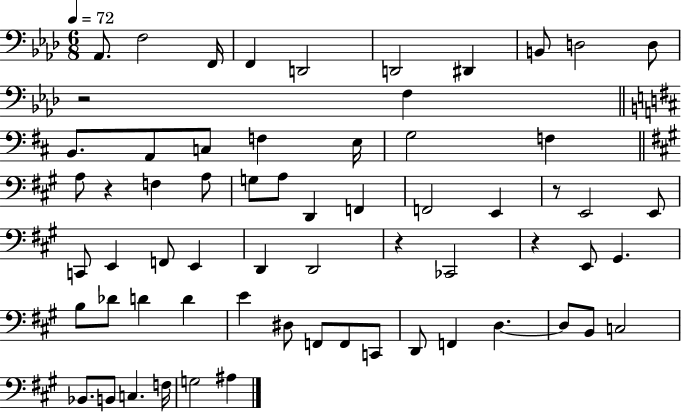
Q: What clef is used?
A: bass